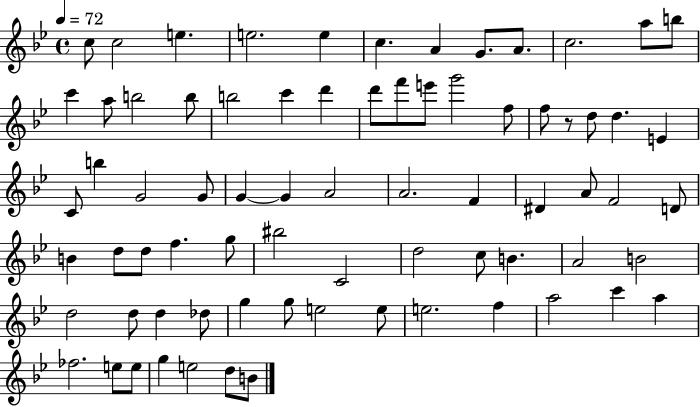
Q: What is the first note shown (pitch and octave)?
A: C5